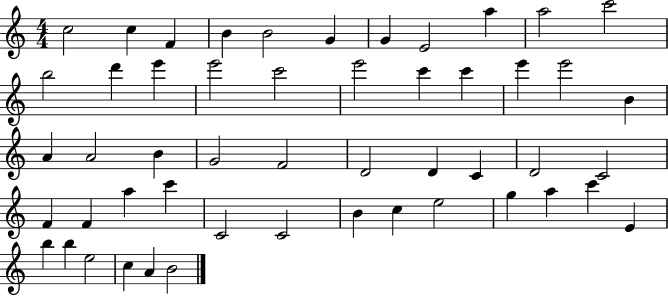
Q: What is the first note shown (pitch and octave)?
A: C5